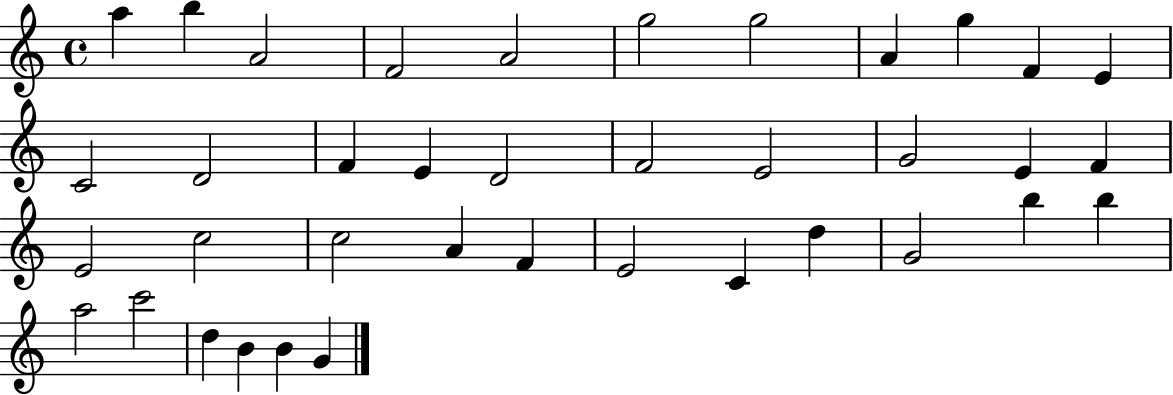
X:1
T:
M:C
L:1/8
K:C
a2 b2 A4 | F4 A4 | g4 g4 | A2 g2 F2 E2 |
C4 D4 | F2 E2 D4 | F4 E4 | G4 E2 F2 |
E4 c4 | c4 A2 F2 | E4 C2 d2 | G4 b2 b2 |
a4 c'4 | d2 B2 B2 G2 |]